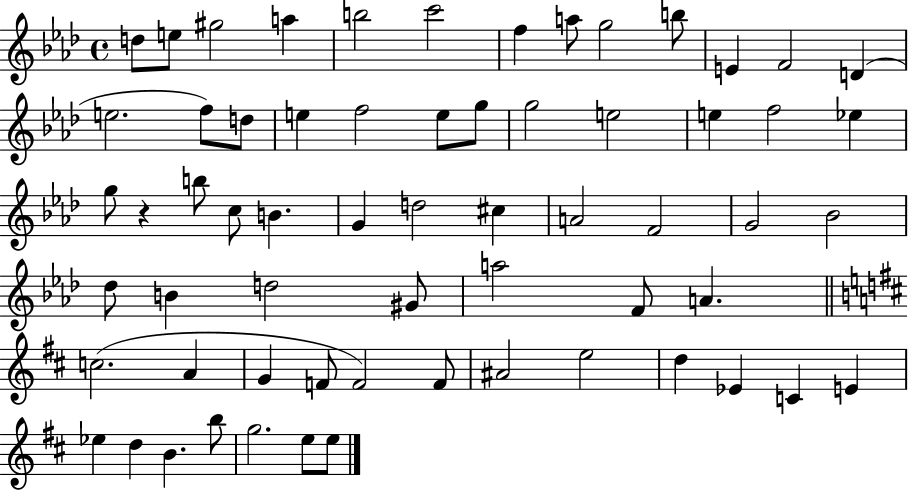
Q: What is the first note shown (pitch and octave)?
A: D5